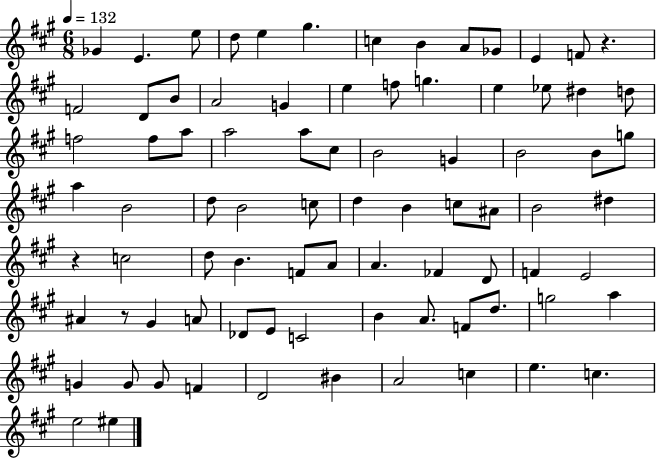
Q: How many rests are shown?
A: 3